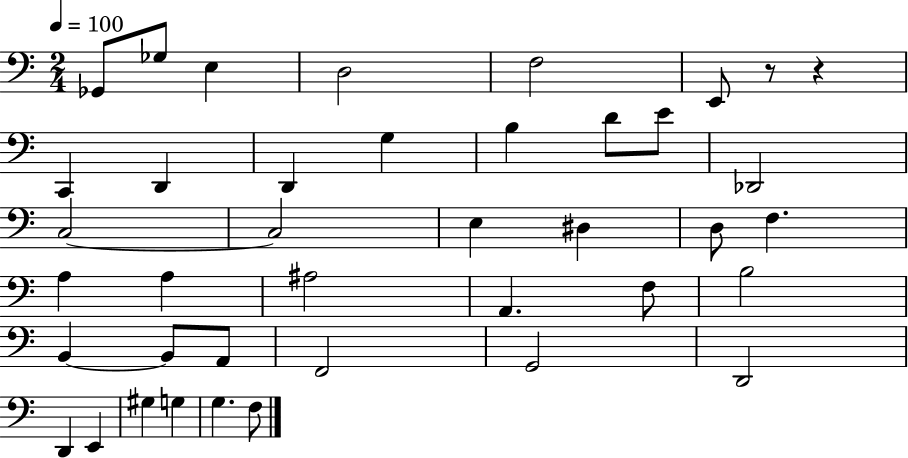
{
  \clef bass
  \numericTimeSignature
  \time 2/4
  \key c \major
  \tempo 4 = 100
  ges,8 ges8 e4 | d2 | f2 | e,8 r8 r4 | \break c,4 d,4 | d,4 g4 | b4 d'8 e'8 | des,2 | \break c2~ | c2 | e4 dis4 | d8 f4. | \break a4 a4 | ais2 | a,4. f8 | b2 | \break b,4~ b,8 a,8 | f,2 | g,2 | d,2 | \break d,4 e,4 | gis4 g4 | g4. f8 | \bar "|."
}